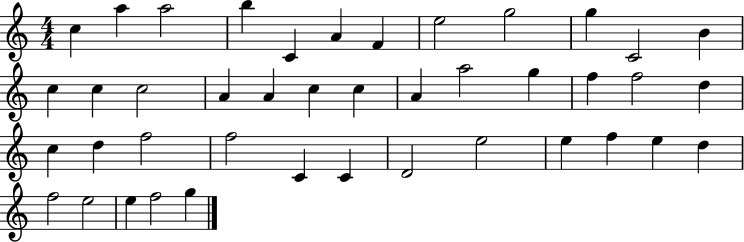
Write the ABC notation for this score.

X:1
T:
M:4/4
L:1/8
K:C
c2 a2 a4 | b2 C2 A2 F2 | e4 g4 | g2 C4 B2 |
c2 c2 c4 | A2 A2 c2 c2 | A2 a4 g2 | f2 f4 d2 |
c2 d2 f4 | f4 C2 C2 | D4 e4 | e2 f2 e2 d2 |
f4 e4 | e2 f4 g2 |]